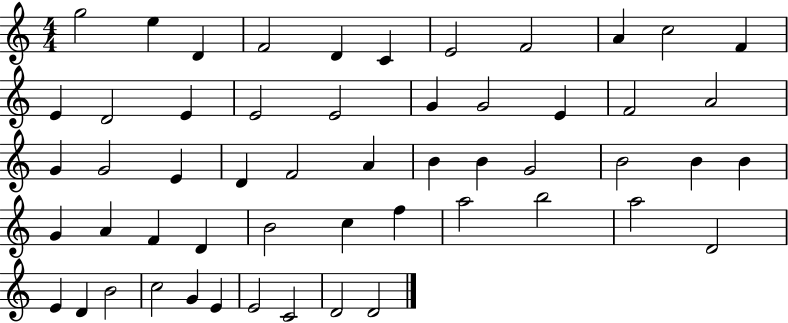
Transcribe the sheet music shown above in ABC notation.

X:1
T:
M:4/4
L:1/8
K:C
g4 e2 D2 | F4 D2 C2 | E4 F4 | A2 c4 F2 |
E2 D4 E2 | E4 E4 | G2 G4 E2 | F4 A4 |
G2 G4 E2 | D2 F4 A2 | B2 B2 G4 | B4 B2 B2 |
G2 A2 F2 D2 | B4 c2 f2 | a4 b4 | a4 D4 |
E2 D2 B4 | c4 G2 E2 | E4 C4 | D4 D4 |]